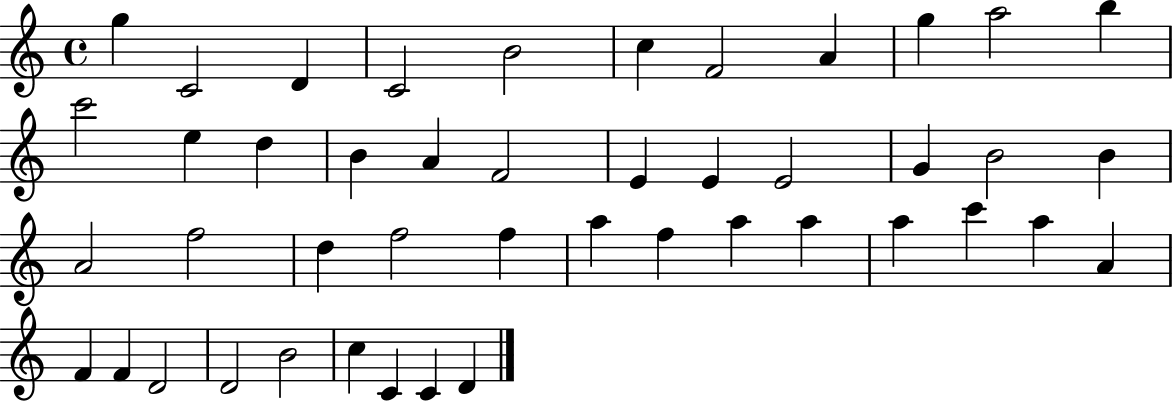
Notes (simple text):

G5/q C4/h D4/q C4/h B4/h C5/q F4/h A4/q G5/q A5/h B5/q C6/h E5/q D5/q B4/q A4/q F4/h E4/q E4/q E4/h G4/q B4/h B4/q A4/h F5/h D5/q F5/h F5/q A5/q F5/q A5/q A5/q A5/q C6/q A5/q A4/q F4/q F4/q D4/h D4/h B4/h C5/q C4/q C4/q D4/q